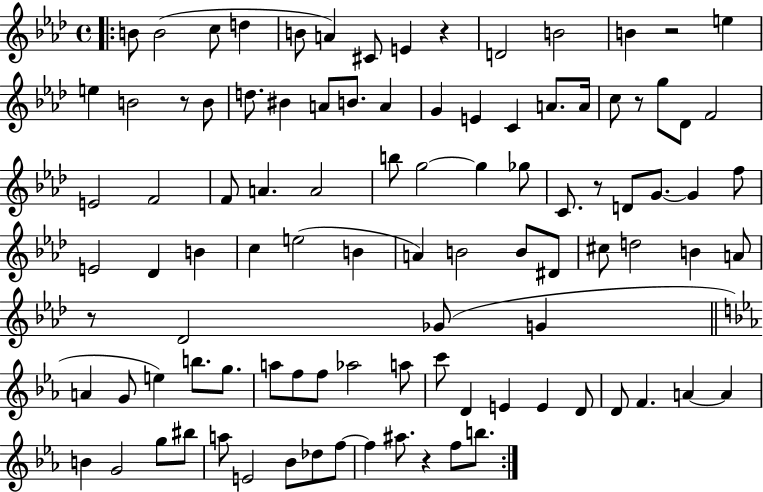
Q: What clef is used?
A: treble